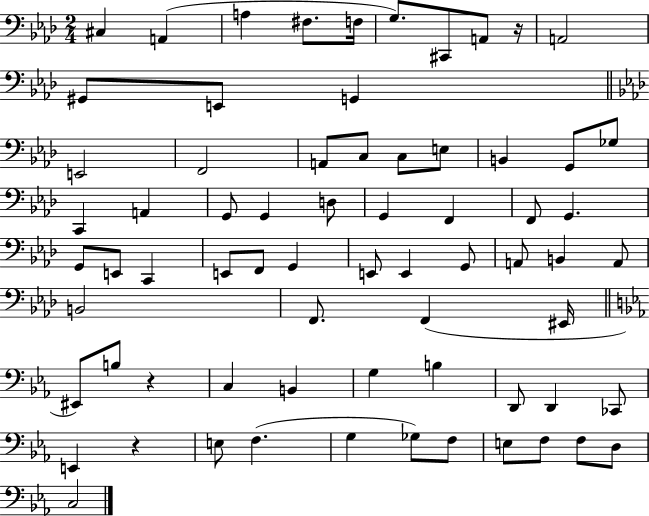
C#3/q A2/q A3/q F#3/e. F3/s G3/e. C#2/e A2/e R/s A2/h G#2/e E2/e G2/q E2/h F2/h A2/e C3/e C3/e E3/e B2/q G2/e Gb3/e C2/q A2/q G2/e G2/q D3/e G2/q F2/q F2/e G2/q. G2/e E2/e C2/q E2/e F2/e G2/q E2/e E2/q G2/e A2/e B2/q A2/e B2/h F2/e. F2/q E#2/s E#2/e B3/e R/q C3/q B2/q G3/q B3/q D2/e D2/q Cb2/e E2/q R/q E3/e F3/q. G3/q Gb3/e F3/e E3/e F3/e F3/e D3/e C3/h